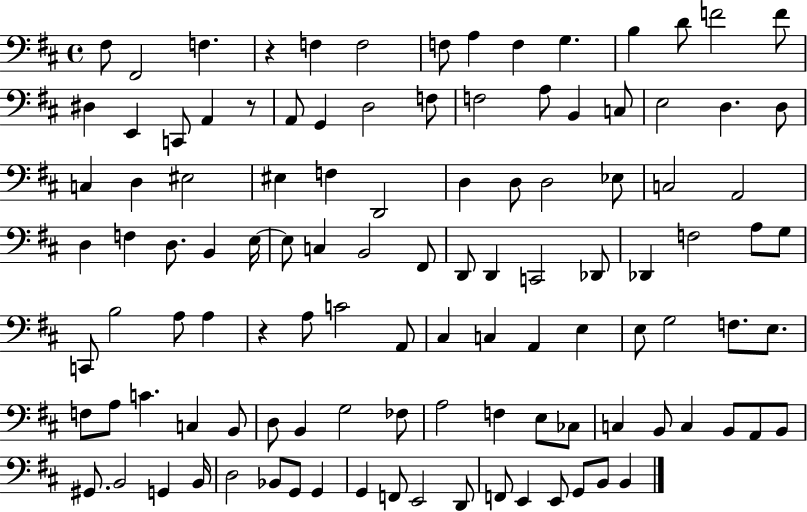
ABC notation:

X:1
T:
M:C
L:1/8
K:D clef=bass
F, F,,4 =F,3 | z2 =F,2 =F,4 | =F, A,2 =F,2 G,3 | B,2 D =F4 =F |
^D,2 E,,2 =C,, A,,2 z | A,, G,,2 D,4 =F, | =F,4 A, B,,2 =C, | E,4 D,3 D, |
=C,2 D,2 ^E,4 | ^E,2 =F,2 D,,4 | D,2 D, D,4 _E, | =C,4 A,,4 |
D,2 =F,2 D,3/2 B,,2 E,/2- | E, =C,2 B,,4 F,, | D,, D,,2 =C,,4 _D,, | _D,,2 =F,4 A, G, |
=C,, B,4 A, A,2 | z2 A, =C4 A,, | C,2 =C,2 A,,2 E,2 | E, G,4 =F,3/2 E,3/2 |
=F, A, =C3 =C,2 B,, | D, B,,2 G,4 _F, | A,4 =F,2 E, _C, | =C,2 B,, =C,2 B,, A,, B,, |
^G,,3/2 B,,4 =G,,2 B,,/2 | D,4 _B,, G,, G,,2 | G,,2 =F,, E,,4 D,, | =F,, E,,2 E,, G,, B,, B,,2 |]